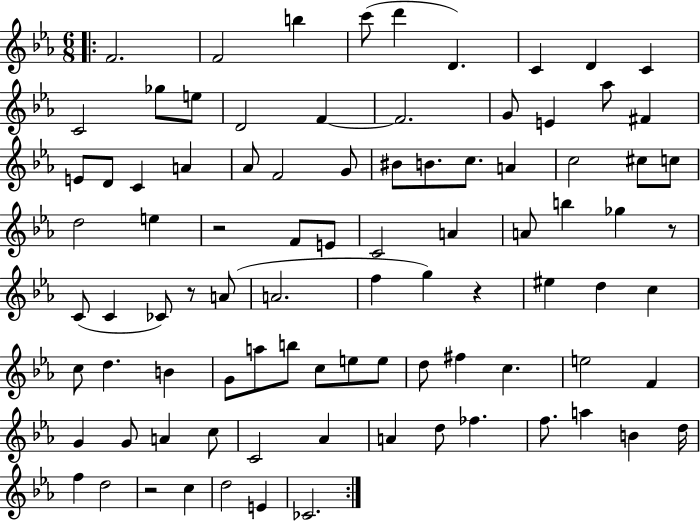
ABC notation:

X:1
T:
M:6/8
L:1/8
K:Eb
|: F6 | F4 =b2 | (c' d'2 D3) | C2 D2 C2 |
C4 _g =e | D4 F2- | F6 | G =E2 a ^F2 |
=E D C2 =A2 | A F4 G | ^B =B3/2 c3/2 =A2 | c4 ^c =c |
d4 =e2 | z4 F =E | C4 =A2 | =A =b2 _g2 z |
(C C2 _C) z (=A | =A6 | f2 g2) z2 | ^e2 d2 c2 |
c d3 =B2 | G =a =b c =e =e | d ^f2 c3 | =e4 F2 |
G2 G =A2 c | C4 A2 | =A2 d _f3 | f3/2 =a2 =B2 d/2 |
f2 d4 | z4 c2 | d4 =E2 | _C6 :|